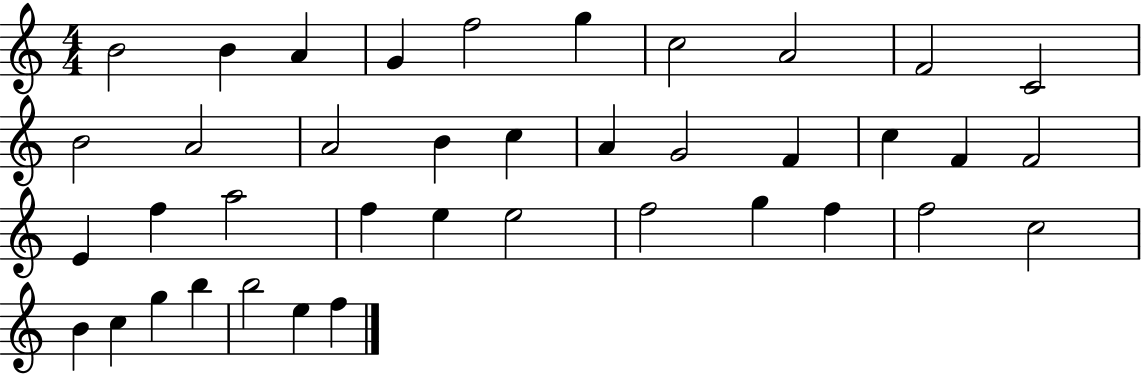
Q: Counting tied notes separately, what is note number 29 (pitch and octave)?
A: G5